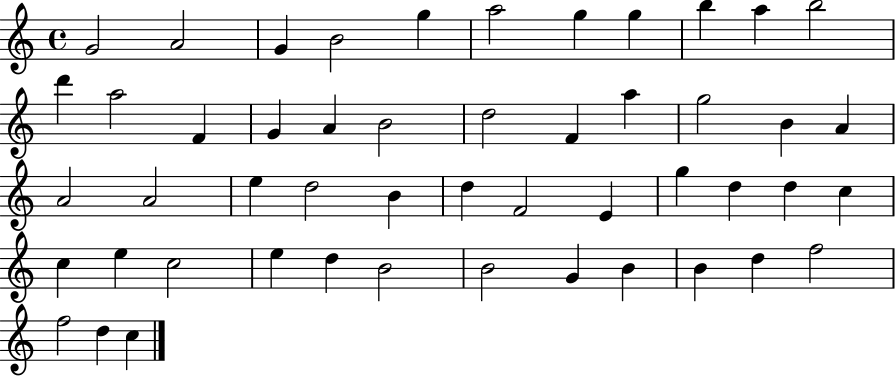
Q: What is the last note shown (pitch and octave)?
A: C5